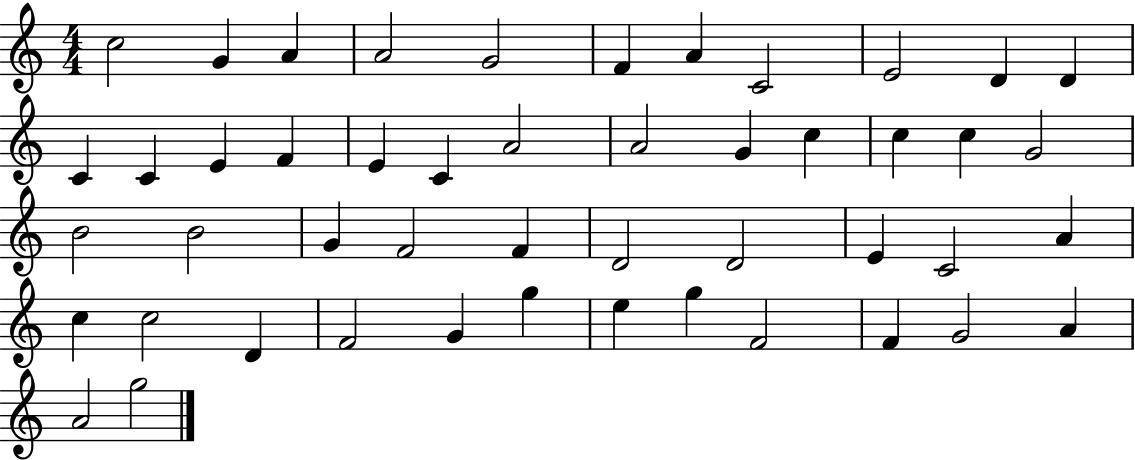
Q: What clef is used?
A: treble